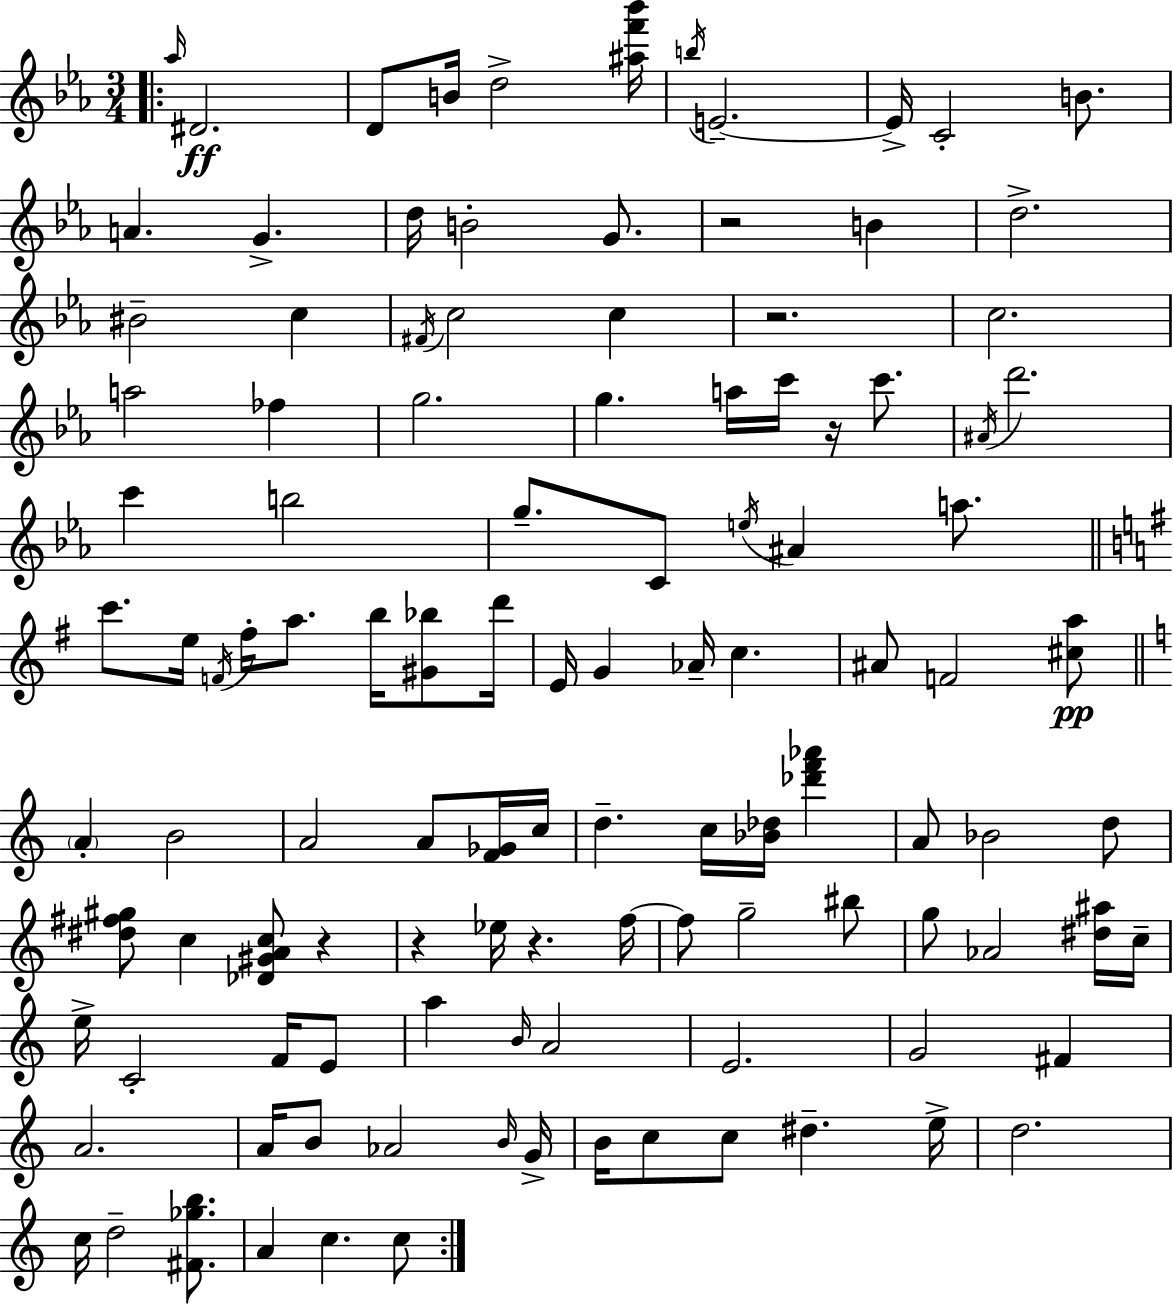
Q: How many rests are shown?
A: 6